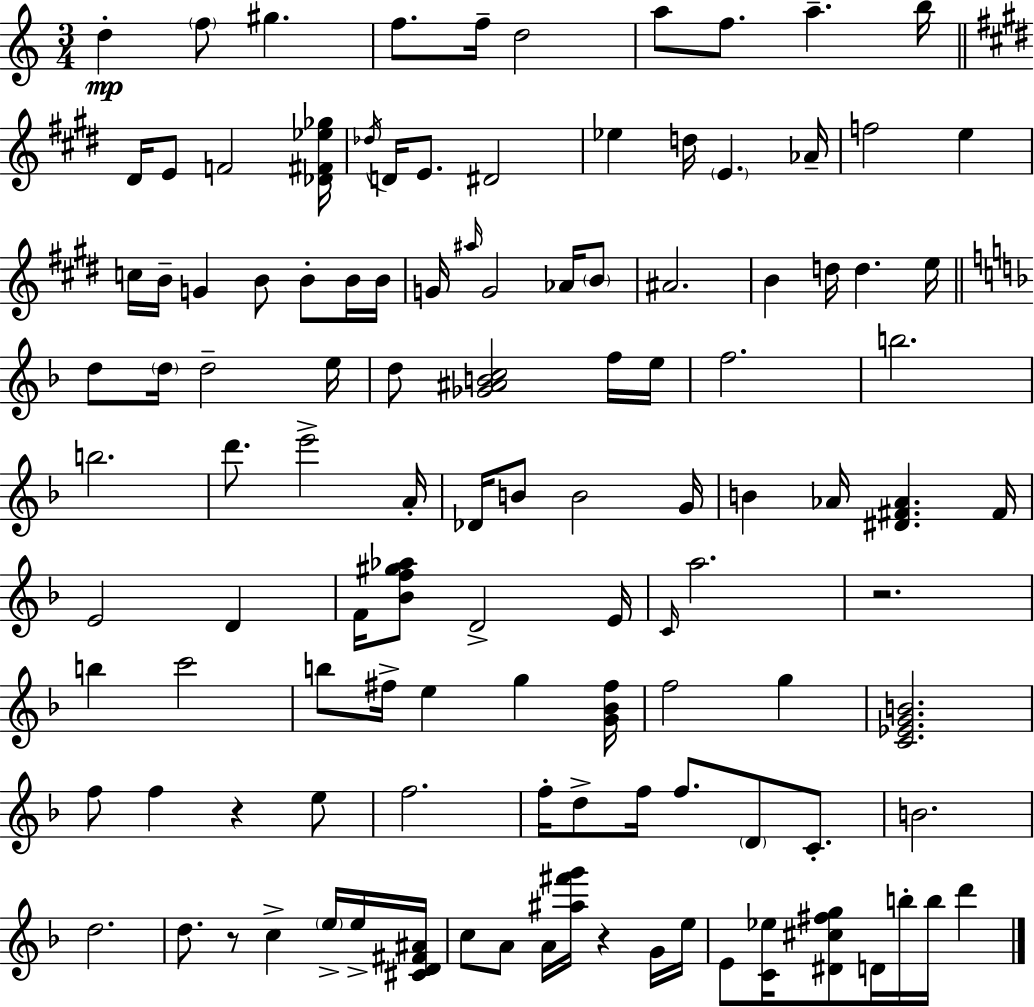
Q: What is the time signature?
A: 3/4